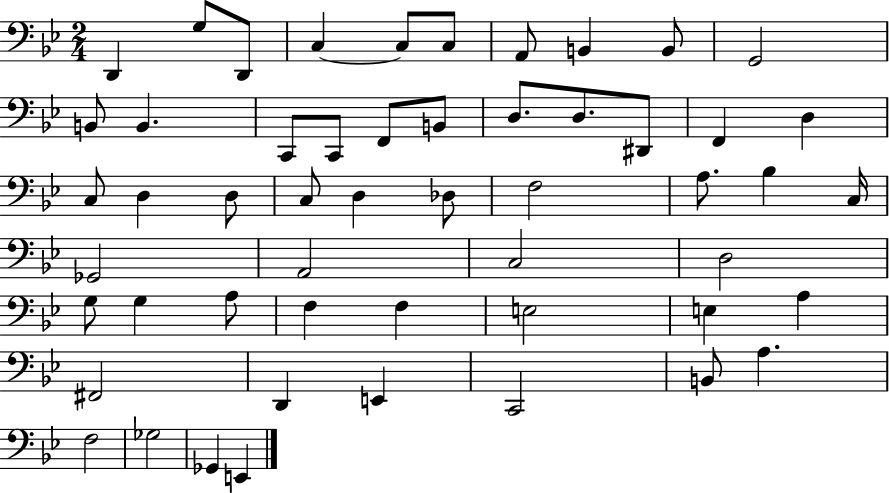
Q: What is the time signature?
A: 2/4